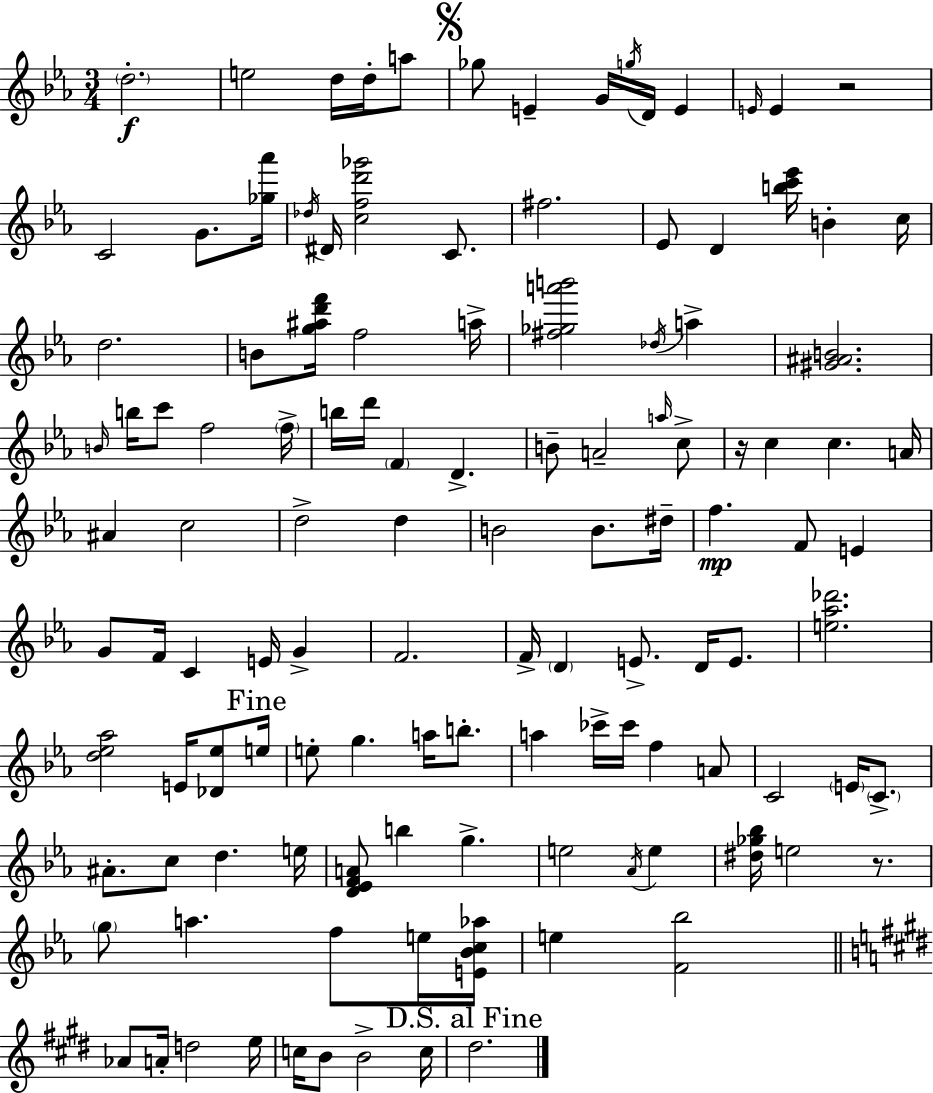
X:1
T:
M:3/4
L:1/8
K:Eb
!f!.d6 | =e4 d/2 .d/2 =a !segno!| _g !tenuto!=E2 =G/2 {/=g/2} D/2 =E2 | {=E/2} =E2 z4 |
C4 G3/2 [_ga']/2 | {/_d/2} ^D/2 [cf=d'_g']4 C3/2 | ^f6 | E D2 [=bc'e']/2 .=B2 c/2 |
d6 | =B [g^ad'f']/2 f4 !accent!=a/2 | [^f_g=a'=b']4 {/_d/2} !accent!=a2 | [^G^A=B]6 |
{=B/2} =b/2 c' f4 !accent!f/2 | =b/2 d'/2 F2 !accent!D3 | !tenuto!=B !tenuto!=A4 {=a/2} !accent!c | z/2 c2 c3 =A/2 |
^A2 c4 | !accent!d4 d2 | =B4 =B3/2 !tenuto!^d/2 | !mp!f3 F =E2 |
G F/2 C2 =E/2 !accent!G2 | F6 | !accent!F/2 D2 !accent!=E3/2 D/2 =E3/2 | [=ea_d']6 |
[dea]4 =E/2 [_D_e] =e/2 "^Fine"| .=e g3 =a/2 .=b3/2 | =a2 !accent!_c'/2 _c'/2 f2 =A | C4 =E/2 !accent!C3/2 |
.^A3/2 c d3 =e/2 | [DEF=A] =b2 !accent!g3 | =e4 {/A/2} =e2 | [^d_gb]/2 =e4 z3/2 |
g =a3 f =e/2 [=EBc_a]/2 | =e2 [Fb]4 ||
K:E
_A .=A/2 =d4 e/2 | =c/2 B !accent!B4 =c/2 | d6 "^D.S. al Fine"|]